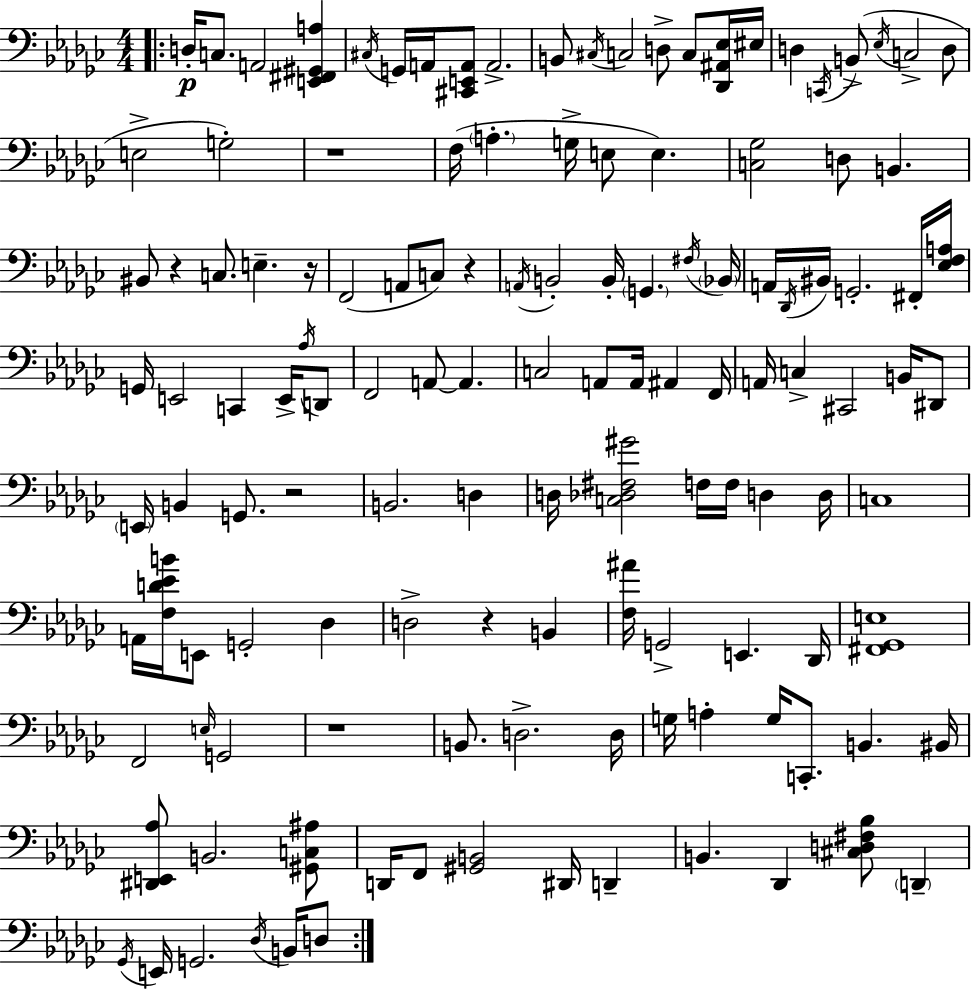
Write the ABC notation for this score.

X:1
T:
M:4/4
L:1/8
K:Ebm clef=bass
|: !p!.=D,/2 =C,3/2 =A,,4 [=E,,^F,,^G,,=A,]2 | {/^C,/2} =G,,/2 =A,,/2 [^C,,=E,,=A,,] !accent!=A,,6 | =B,, {/^C,/2} =C,4 !accent!=D, =C, [_D,,^A,,E,]/2 ^E,/2 | =D,2 {/=C,,/2} (!accent!=B,, {/E,/2} !accent!=C,4 =D, |
!accent!=E,4 .=G,4) | z8 | (F,/2 .=A,3 !accent!=G,/2 =E, =E,3) | [=C,G,]4 =D, =B,,3 |
^B,, z2 =C,3/2 !tenuto!=E,3 z/2 | (F,,4 =A,, =C,) z2 | {/=A,,/2} .=B,,4 .=B,,/2 =G,,3 {/^F,/2} _B,,/2 | =A,,/2 {/D,,/2} ^B,,/2 .=G,,6 .^F,,/2 [E,=F,=A,]/2 |
=G,,/2 =E,,4 =C,,2 !accent!=E,,/2 {/A,/2} =D,, | F,,4 =A,,- =A,,3 | =C,4 =A,, =A,,/2 ^A,,2 F,,/2 | =A,,/2 !accent!=C,2 ^C,,4 =B,,/2 ^D,, |
=E,,/2 =B,,2 =G,,3/2 z4 | =B,,6 =D,2 | =D,/2 [=C,_D,^F,^G]4 =F,/2 =F,/2 =D,2 =D,/2 | =C,8 |
=A,,/2 [F,=DE=B]/2 =E,, .=G,,4 _D,2 | !accent!=D,4 z2 =B,,2 | [F,^A]/2 !accent!=G,,4 =E,,3 D,,/2 | [^F,,G,,=E,]8 |
F,,4 {=E,/2} =G,,4 | z8 | =B,,3/2 !accent!=D,6 =D,/2 | =G,/2 .=A,2 =G,/2 .=C,,3/2 =B,,3 ^B,,/2 |
[^D,,=E,,A,] =B,,6 [^G,,=C,^A,] | =D,,/2 F,, [^G,,=B,,]4 ^D,,/2 !tenuto!=D,,2 | =B,,3 D,,2 [^C,=D,^F,_B,] !tenuto!=D,,2 | {/G,,/2} =E,,/2 =G,,6 {/D,/2} =B,,/2 =D, :|